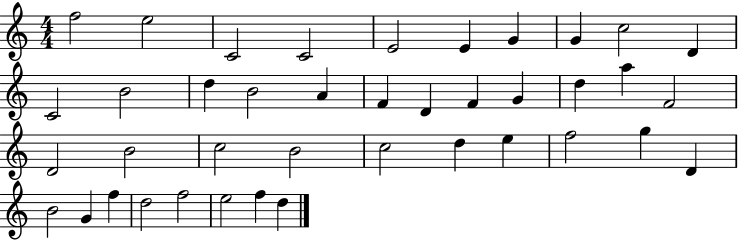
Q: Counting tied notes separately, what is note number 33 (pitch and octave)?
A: B4